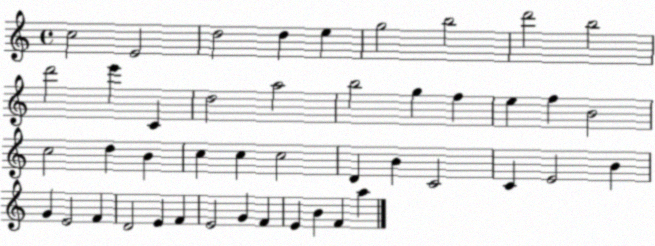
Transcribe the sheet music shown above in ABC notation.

X:1
T:
M:C
L:1/8
K:C
c4 E4 | d4 d2 e2 | g4 b4 | d'4 b4 |
d'4 e'2 C2 | d4 a4 | b4 g2 f2 | e2 f2 B4 |
c4 d2 B2 | c2 c2 c4 | D2 B2 C4 | C2 E4 B2 |
G2 E4 F2 | D4 E2 F2 | E4 G2 F2 | E2 B2 F2 a2 |]